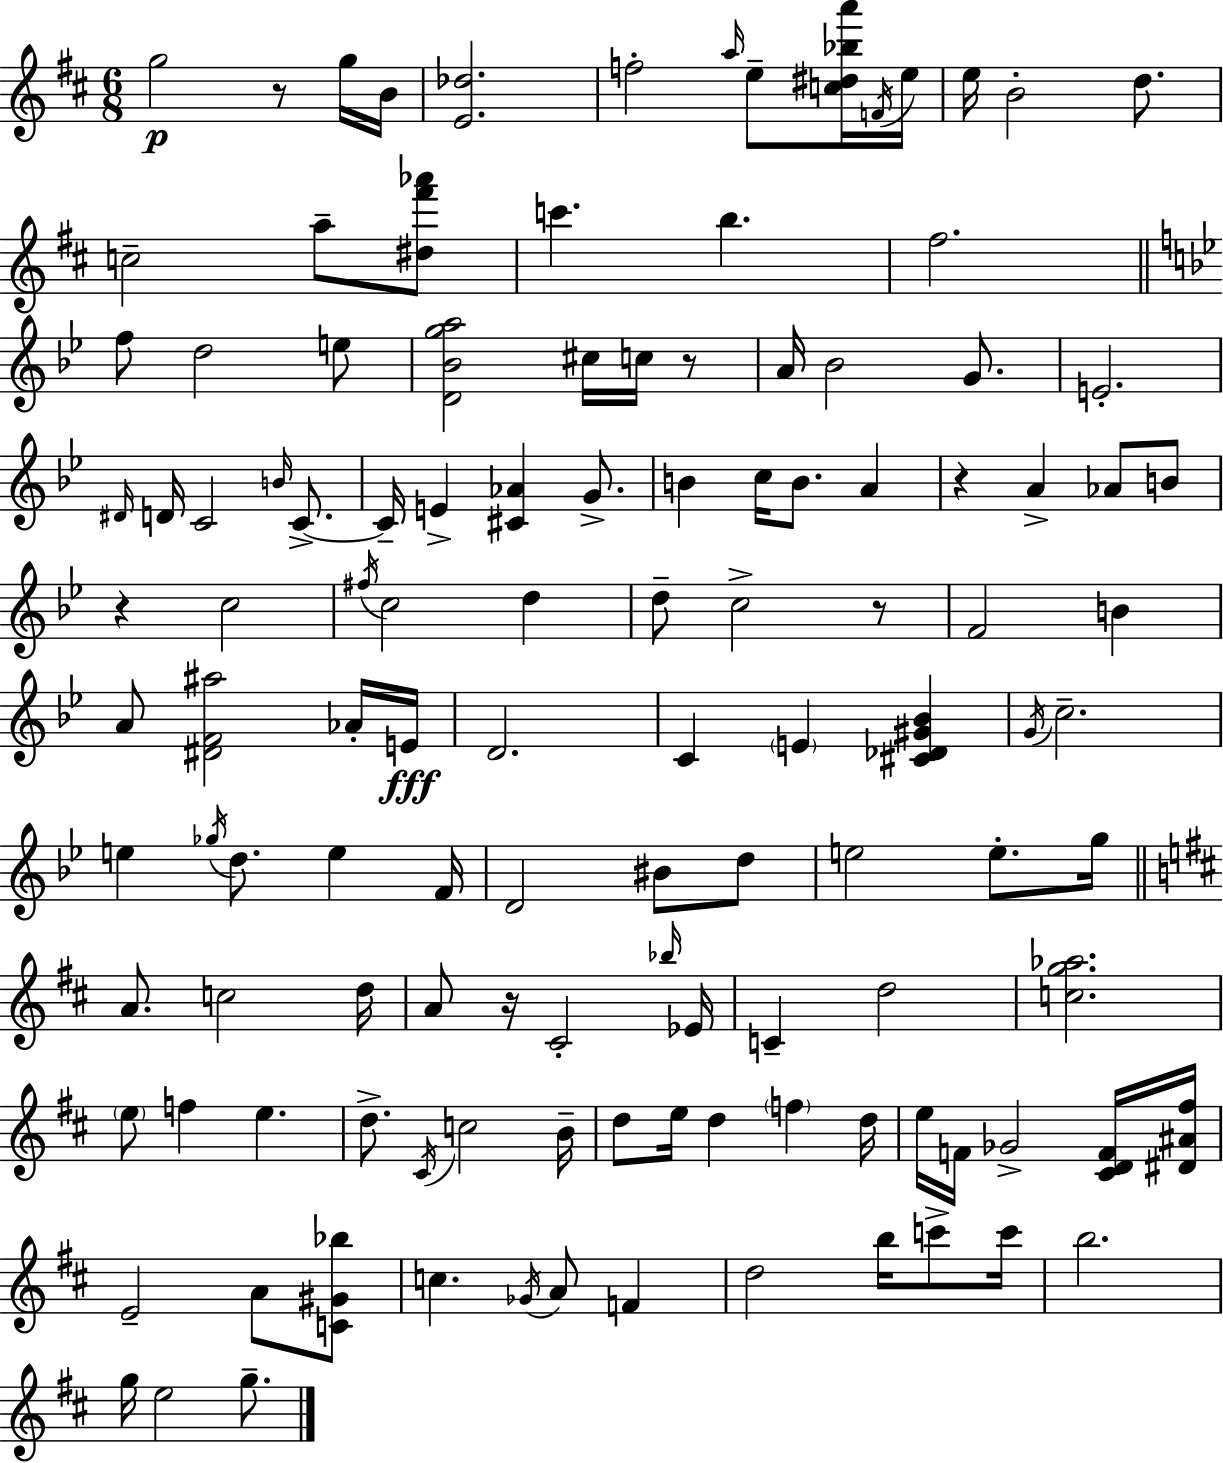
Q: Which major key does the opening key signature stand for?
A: D major